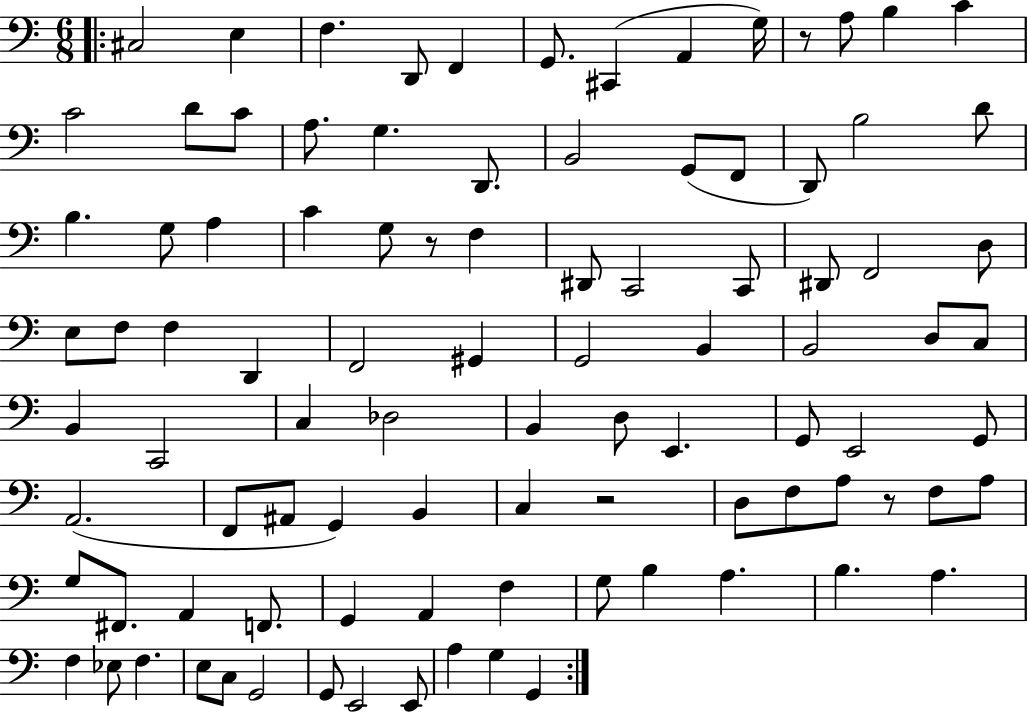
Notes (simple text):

C#3/h E3/q F3/q. D2/e F2/q G2/e. C#2/q A2/q G3/s R/e A3/e B3/q C4/q C4/h D4/e C4/e A3/e. G3/q. D2/e. B2/h G2/e F2/e D2/e B3/h D4/e B3/q. G3/e A3/q C4/q G3/e R/e F3/q D#2/e C2/h C2/e D#2/e F2/h D3/e E3/e F3/e F3/q D2/q F2/h G#2/q G2/h B2/q B2/h D3/e C3/e B2/q C2/h C3/q Db3/h B2/q D3/e E2/q. G2/e E2/h G2/e A2/h. F2/e A#2/e G2/q B2/q C3/q R/h D3/e F3/e A3/e R/e F3/e A3/e G3/e F#2/e. A2/q F2/e. G2/q A2/q F3/q G3/e B3/q A3/q. B3/q. A3/q. F3/q Eb3/e F3/q. E3/e C3/e G2/h G2/e E2/h E2/e A3/q G3/q G2/q